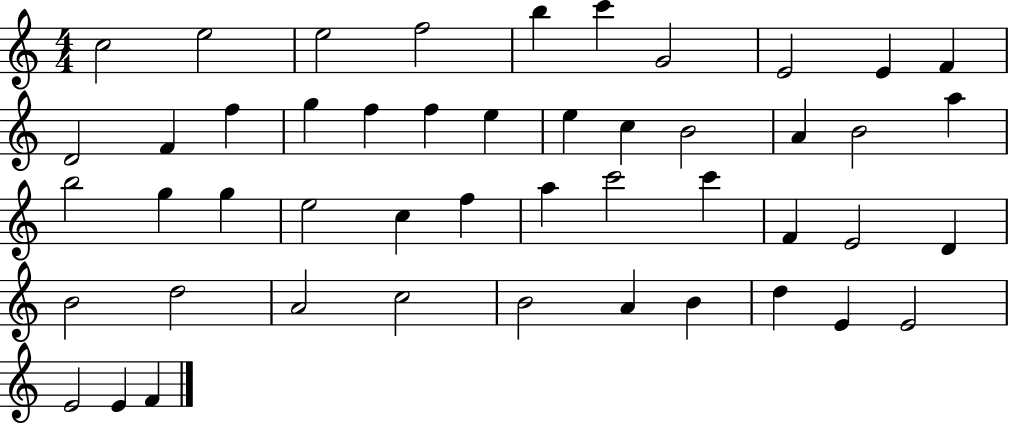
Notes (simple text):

C5/h E5/h E5/h F5/h B5/q C6/q G4/h E4/h E4/q F4/q D4/h F4/q F5/q G5/q F5/q F5/q E5/q E5/q C5/q B4/h A4/q B4/h A5/q B5/h G5/q G5/q E5/h C5/q F5/q A5/q C6/h C6/q F4/q E4/h D4/q B4/h D5/h A4/h C5/h B4/h A4/q B4/q D5/q E4/q E4/h E4/h E4/q F4/q